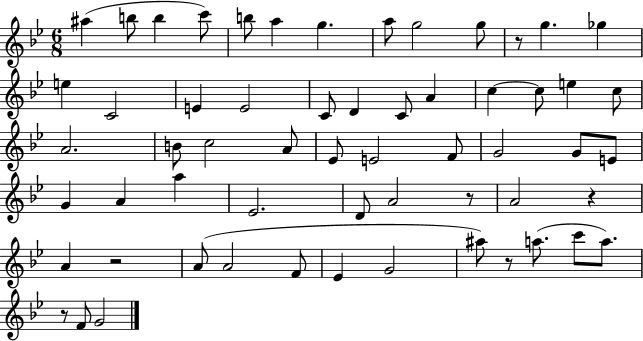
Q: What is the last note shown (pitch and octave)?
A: G4